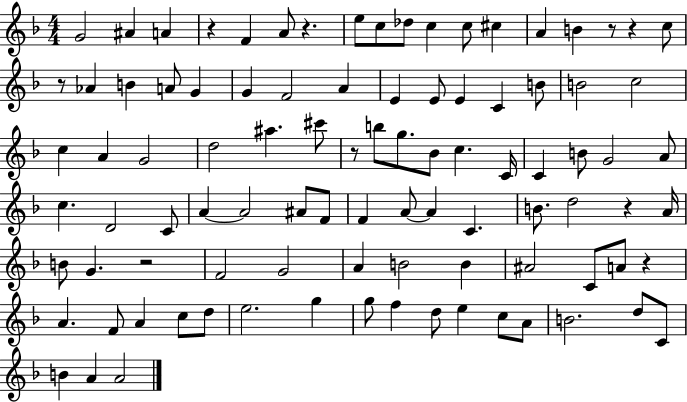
G4/h A#4/q A4/q R/q F4/q A4/e R/q. E5/e C5/e Db5/e C5/q C5/e C#5/q A4/q B4/q R/e R/q C5/e R/e Ab4/q B4/q A4/e G4/q G4/q F4/h A4/q E4/q E4/e E4/q C4/q B4/e B4/h C5/h C5/q A4/q G4/h D5/h A#5/q. C#6/e R/e B5/e G5/e. Bb4/e C5/q. C4/s C4/q B4/e G4/h A4/e C5/q. D4/h C4/e A4/q A4/h A#4/e F4/e F4/q A4/e A4/q C4/q. B4/e. D5/h R/q A4/s B4/e G4/q. R/h F4/h G4/h A4/q B4/h B4/q A#4/h C4/e A4/e R/q A4/q. F4/e A4/q C5/e D5/e E5/h. G5/q G5/e F5/q D5/e E5/q C5/e A4/e B4/h. D5/e C4/e B4/q A4/q A4/h